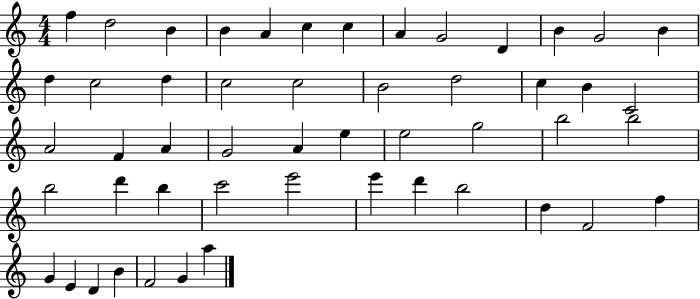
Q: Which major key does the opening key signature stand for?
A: C major